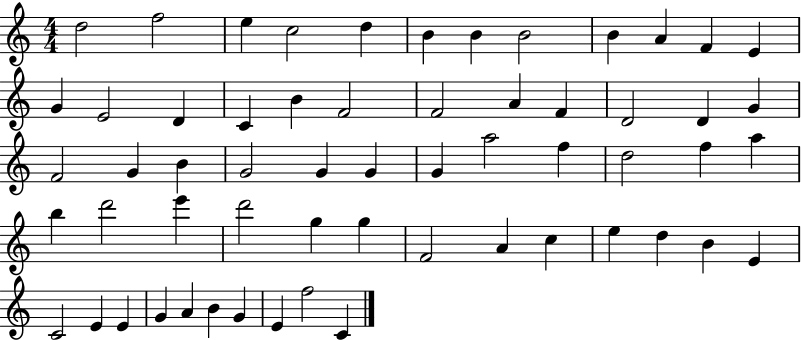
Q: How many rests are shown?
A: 0